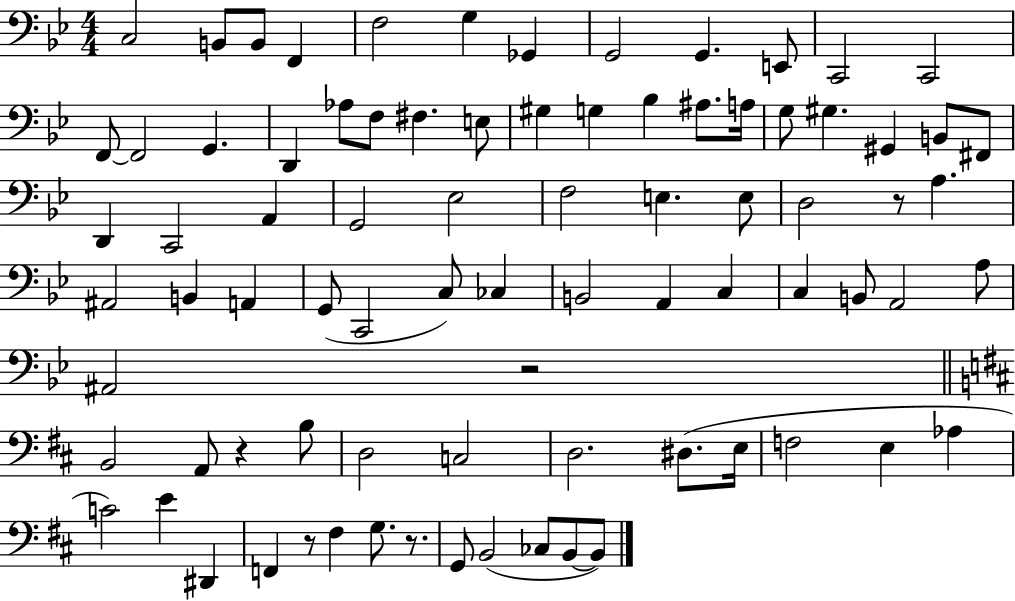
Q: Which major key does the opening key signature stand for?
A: Bb major